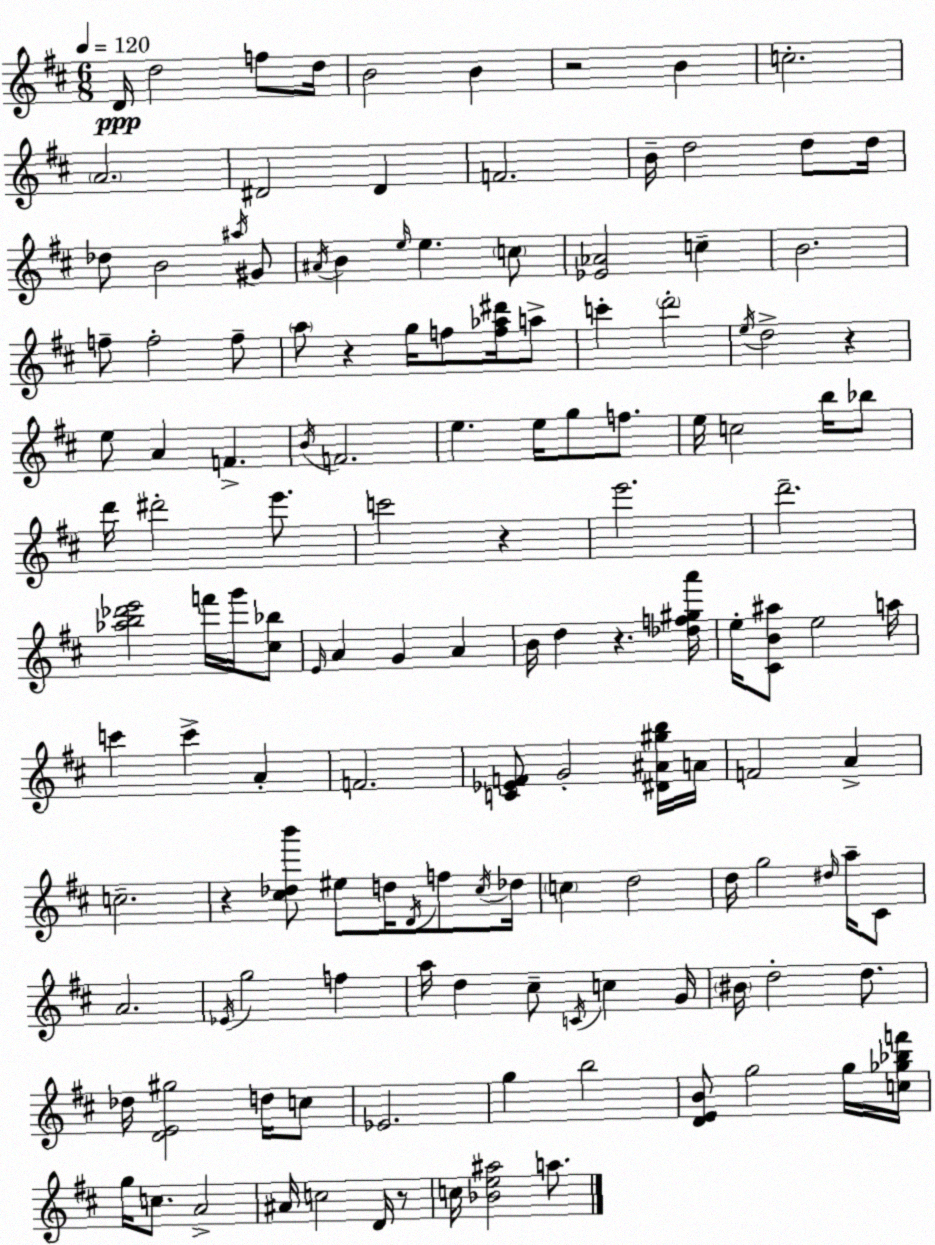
X:1
T:
M:6/8
L:1/8
Q:1/4=120
K:D
!ppp!D/2 d4 =f d/2 | B4 B2 | z4 B2 | .=c6 |
A6 | ^D4 ^D2 | =F6 | !tenuto!B/2 d4 d d/2 |
_d B4 {/^a/2} ^G | {/^A/2} B2 {e/2} e3 =c | [_E_A]4 !tenuto!=c2 | B6 |
!tenuto!=f .=f4 !tenuto!=f | a z2 g/2 =f [=f_a^d']/2 !accent!=a | .=c'2 .d'4 | {/e/2} !accent!d4 z2 |
e A2 !accent!=F3 | {/B/2} =F6 | e3 e/2 g =f3/2 | e/2 =c4 b/2 _b |
d'/2 .^d'4 e'3/2 | =c'4 z2 | e'6 | !tenuto!d'6 |
[_ab_d'e']4 =f'/2 g'/2 [c_b] | {E/2} A2 G2 A2 | B/2 d2 z3 [_d=f^ga']/2 | .e/2 [CB^a] e4 =a/2 |
=c'2 !accent!=c'2 .A2 | =F6 | [=C_E=F] .G4 [^D^A^gb]/2 =A/2 | =F4 !accent!A2 |
!tenuto!=c6 | z2 [c_db'] ^e =d/2 {/=D/2} =f {/c/2} _d/2 | =c2 d4 | d/2 g4 {^d/2} !tenuto!a/2 C |
A6 | {/_E/2} g4 =f2 | a/2 d2 !tenuto!c {/=C/2} =c2 G/2 | ^B/2 .d4 d3/2 |
_d/2 [=DE^g]4 =d/2 =c | _E6 | g2 b4 | [DEB] g4 g/2 [=c_g_b=f']/2 |
g/2 =c3/2 !accent!A4 | ^A/2 =c4 D/2 z | =c/2 [_Be^a]4 =a3/2 |]